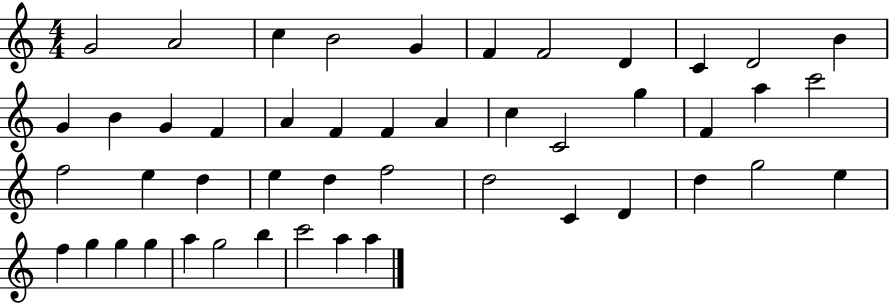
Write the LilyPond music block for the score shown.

{
  \clef treble
  \numericTimeSignature
  \time 4/4
  \key c \major
  g'2 a'2 | c''4 b'2 g'4 | f'4 f'2 d'4 | c'4 d'2 b'4 | \break g'4 b'4 g'4 f'4 | a'4 f'4 f'4 a'4 | c''4 c'2 g''4 | f'4 a''4 c'''2 | \break f''2 e''4 d''4 | e''4 d''4 f''2 | d''2 c'4 d'4 | d''4 g''2 e''4 | \break f''4 g''4 g''4 g''4 | a''4 g''2 b''4 | c'''2 a''4 a''4 | \bar "|."
}